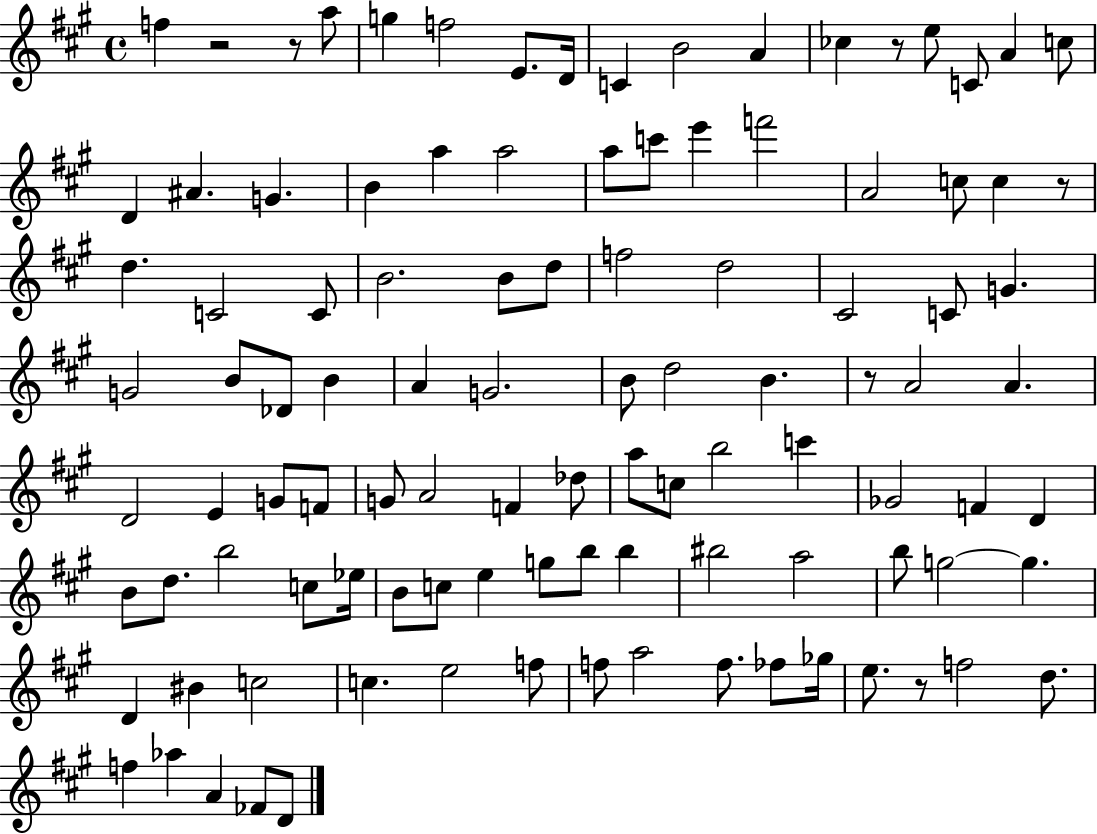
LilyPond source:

{
  \clef treble
  \time 4/4
  \defaultTimeSignature
  \key a \major
  f''4 r2 r8 a''8 | g''4 f''2 e'8. d'16 | c'4 b'2 a'4 | ces''4 r8 e''8 c'8 a'4 c''8 | \break d'4 ais'4. g'4. | b'4 a''4 a''2 | a''8 c'''8 e'''4 f'''2 | a'2 c''8 c''4 r8 | \break d''4. c'2 c'8 | b'2. b'8 d''8 | f''2 d''2 | cis'2 c'8 g'4. | \break g'2 b'8 des'8 b'4 | a'4 g'2. | b'8 d''2 b'4. | r8 a'2 a'4. | \break d'2 e'4 g'8 f'8 | g'8 a'2 f'4 des''8 | a''8 c''8 b''2 c'''4 | ges'2 f'4 d'4 | \break b'8 d''8. b''2 c''8 ees''16 | b'8 c''8 e''4 g''8 b''8 b''4 | bis''2 a''2 | b''8 g''2~ g''4. | \break d'4 bis'4 c''2 | c''4. e''2 f''8 | f''8 a''2 f''8. fes''8 ges''16 | e''8. r8 f''2 d''8. | \break f''4 aes''4 a'4 fes'8 d'8 | \bar "|."
}